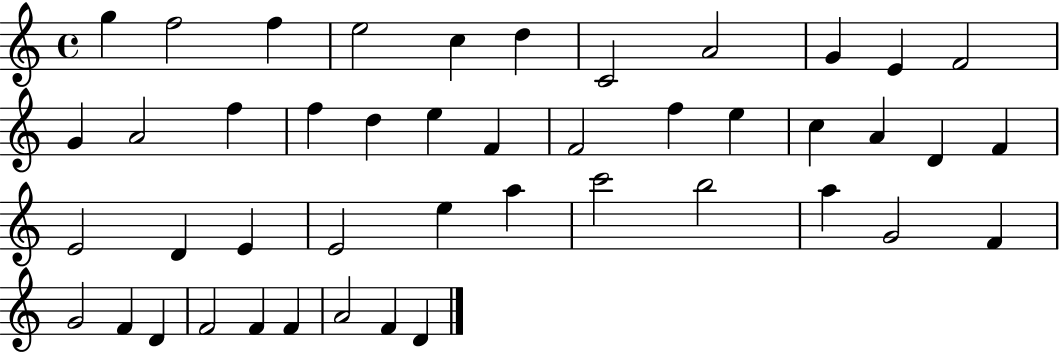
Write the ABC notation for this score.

X:1
T:
M:C
L:1/8
K:C
g2 f4 f2 | e4 c2 d2 | C4 A4 | G2 E2 F4 |
G2 A4 f2 | f2 d2 e2 F2 | F4 f2 e2 | c2 A2 D2 F2 |
E4 D2 E2 | E4 e2 a2 | c'4 b4 | a2 G4 F2 |
G4 F2 D2 | F4 F2 F2 | A4 F2 D2 |]